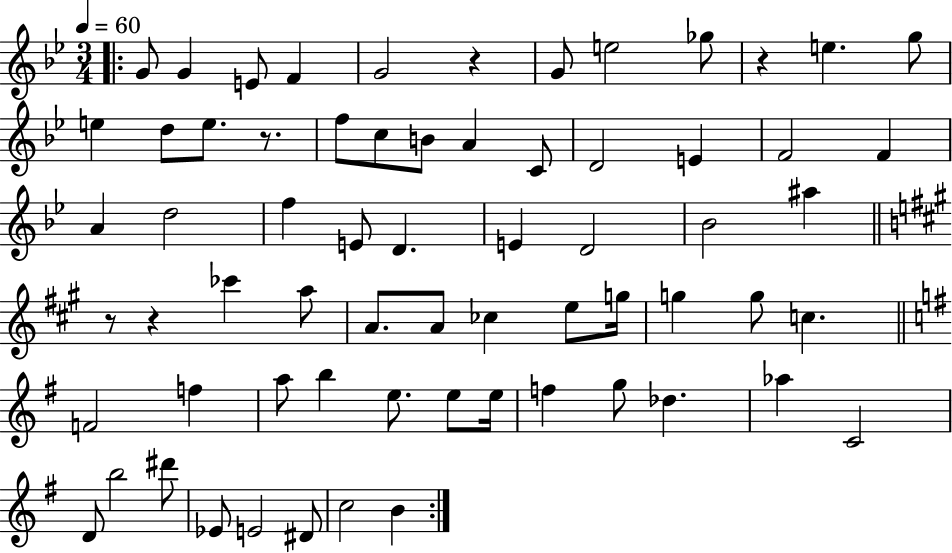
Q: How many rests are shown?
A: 5